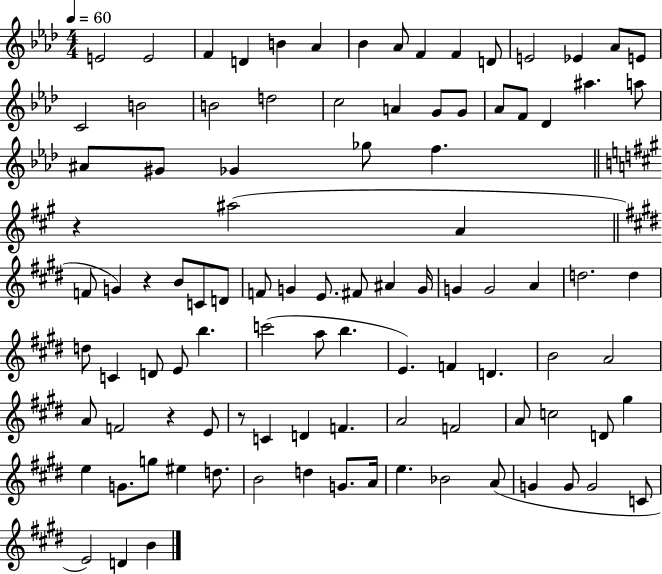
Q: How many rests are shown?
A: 4